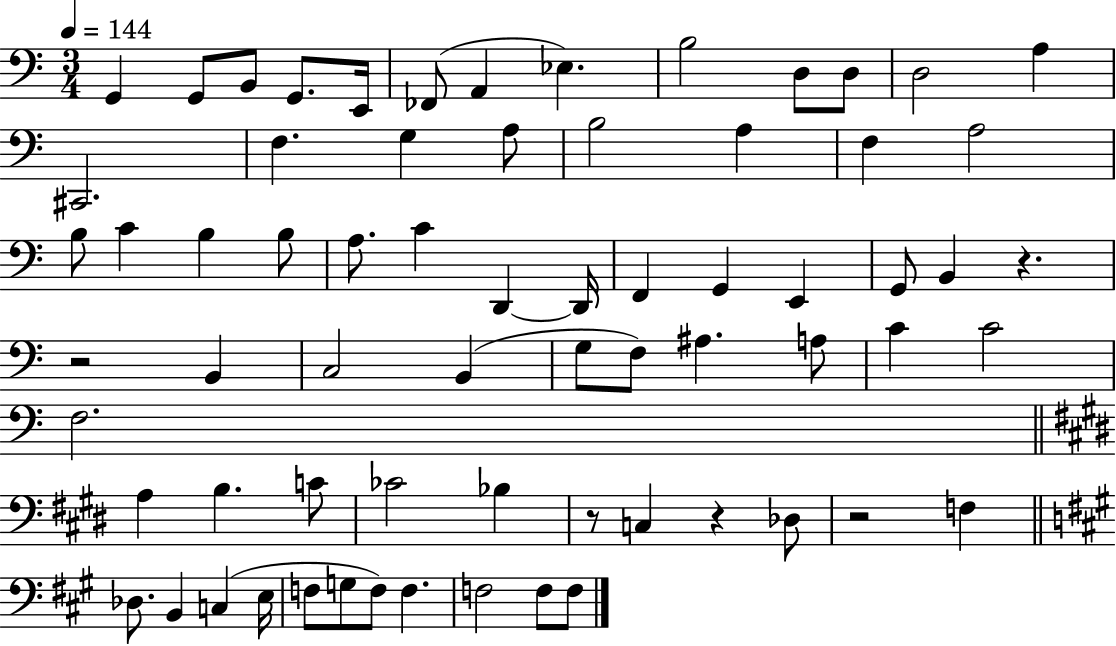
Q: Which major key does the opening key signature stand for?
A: C major